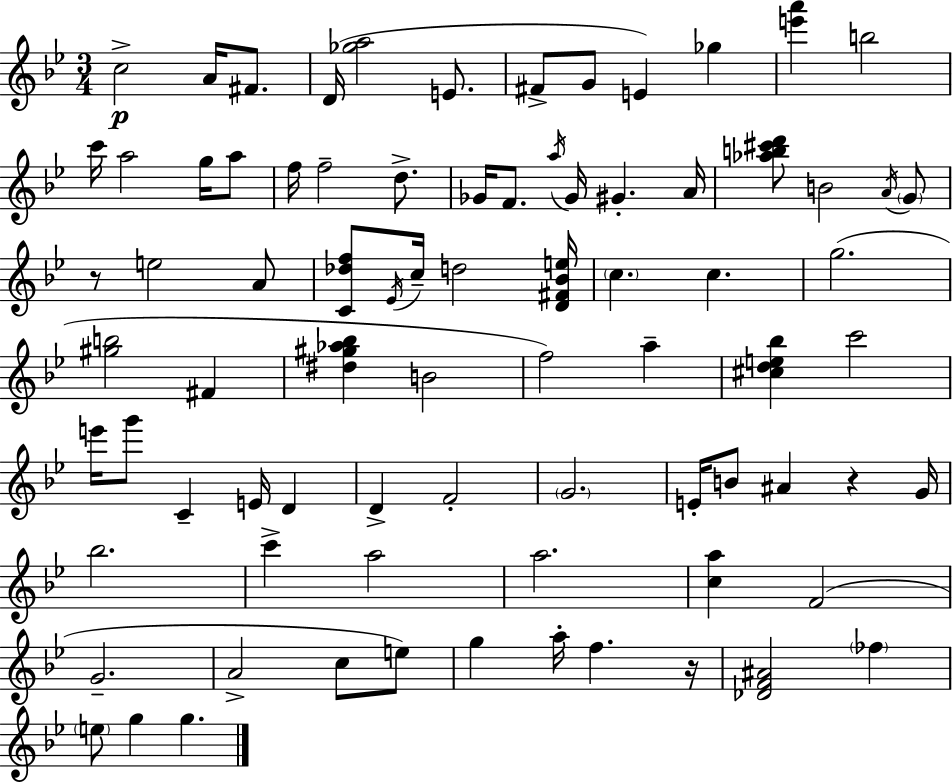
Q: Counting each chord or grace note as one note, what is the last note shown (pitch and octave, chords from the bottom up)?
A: G5